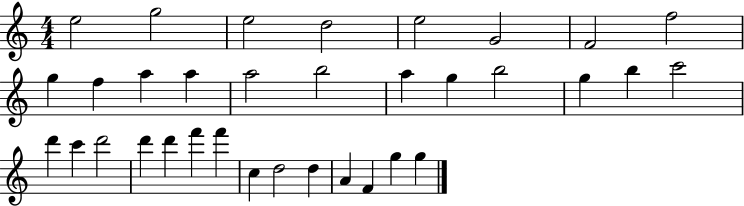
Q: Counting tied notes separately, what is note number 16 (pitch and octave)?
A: G5